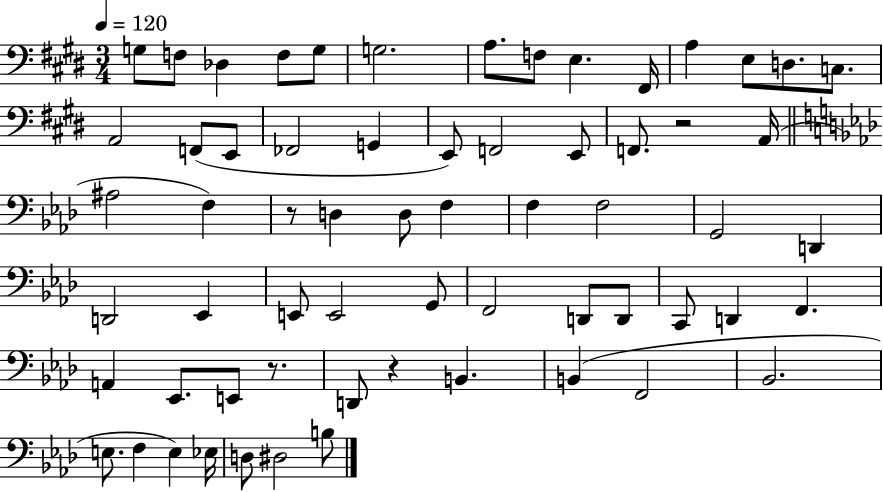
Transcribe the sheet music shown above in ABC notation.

X:1
T:
M:3/4
L:1/8
Q:1/4=120
K:E clef=bass
=G, =F, _D,2 =F, =G, | =G,6 | A,3/2 =F, E,3 ^F,,/2 | A,2 E, =D,3/2 =C,3/2 |
A,,4 (=F,, E,, | _F,,4 =G,,2 | E,,) =F,,4 E,, | =F,,3/2 z4 (A,,/2 ||
K:Fm clef=bass
^A,4 F,2) | z =D,2 =D, F,2 | F,2 F,4 | G,,4 =D,,2 |
=D,,4 E,,2 | =E,, =E,,4 G,, | F,,4 =D,, =D,, | C,, =D,,2 F,,3 |
=A,,2 E,,3/2 =E,, z3/2 | =D,, z2 =B,,3 | (=B,,2 F,,4 | B,,6 |
=E,3/2 F,2 =E,2) _E,/2 | =D, ^D,4 =B, |]